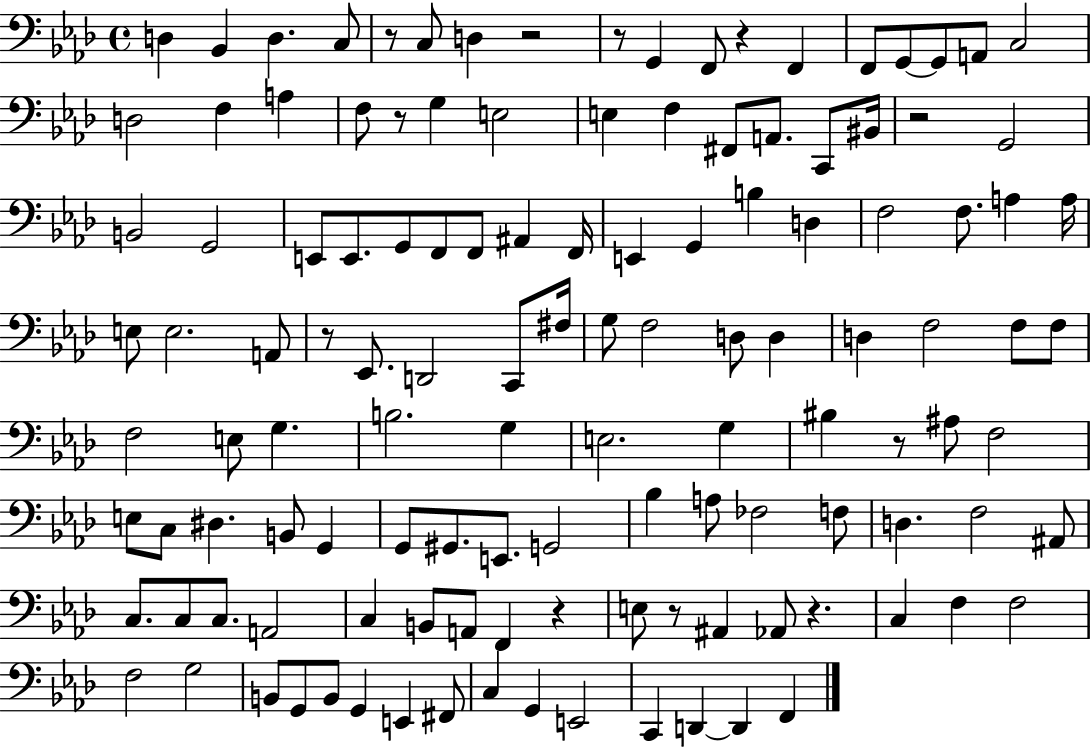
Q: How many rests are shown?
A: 11